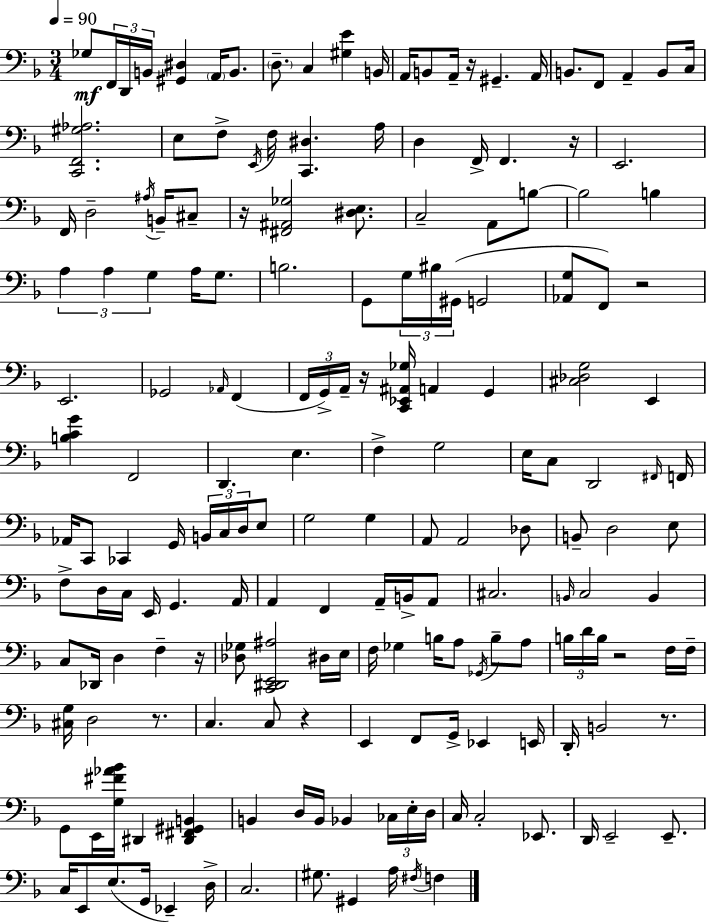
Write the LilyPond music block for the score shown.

{
  \clef bass
  \numericTimeSignature
  \time 3/4
  \key d \minor
  \tempo 4 = 90
  ges8\mf \tuplet 3/2 { f,16 d,16 b,16 } <gis, dis>4 \parenthesize a,16 b,8. | \parenthesize d8.-- c4 <gis e'>4 b,16 | a,16 b,8 a,16-- r16 gis,4.-- a,16 | b,8. f,8 a,4-- b,8 c16 | \break <c, f, gis aes>2. | e8 f8-> \acciaccatura { e,16 } f16 <c, dis>4. a16 | d4 f,16-> f,4. r16 | e,2. | \break f,16 d2-- \acciaccatura { ais16 } b,16-- cis8-- | r16 <fis, ais, ges>2 <dis e>8. | c2-- a,8 b8~ | b2 b4 | \break \tuplet 3/2 { a4 a4 g4 } a16 g8. | b2. | g,8 \tuplet 3/2 { g16 bis16 gis,16( } g,2 | <aes, g>8 f,8) r2 | \break e,2. | ges,2 \grace { aes,16 } f,4( | \tuplet 3/2 { f,16 g,16->) a,16-- } r16 <c, ees, ais, ges>16 a,4 g,4 | <cis des g>2 e,4 | \break <b c' g'>4 f,2 | d,4. e4. | f4-> g2 | e16 c8 d,2 \grace { fis,16 } f,16 | \break aes,16 c,8 ces,4 g,16 \tuplet 3/2 { b,16 c16 d16 } e8 | g2 g4 | a,8 a,2 des8 | b,8-- d2 e8 | \break f8-> d16 c16 e,16 g,4. a,16 | a,4 f,4 a,16-- b,16-> a,8 | cis2. | \grace { b,16 } c2 b,4 | \break c8 des,16 d4 f4-- r16 | <des ges>8 <c, dis, e, ais>2 dis16 e16 | f16 ges4 b16 a8 \acciaccatura { ges,16 } b8-- a8 | \tuplet 3/2 { b16 d'16 b16 } r2 f16 f16-- | \break <cis g>16 d2 r8. | c4. c8 r4 | e,4 f,8 g,16-> ees,4 e,16 | d,16-. b,2 r8. | \break g,8 e,16 <g fis' aes' bes'>16 dis,4 <dis, fis, gis, b,>4 | b,4 d16 b,16 bes,4 \tuplet 3/2 { ces16 e16-. d16 } | c16 c2-. ees,8. | d,16 e,2-- e,8.-- | \break c16 e,8 e8.( g,16 ees,4--) d16-> | c2. | gis8. gis,4 a16 \acciaccatura { fis16 } f4 | \bar "|."
}